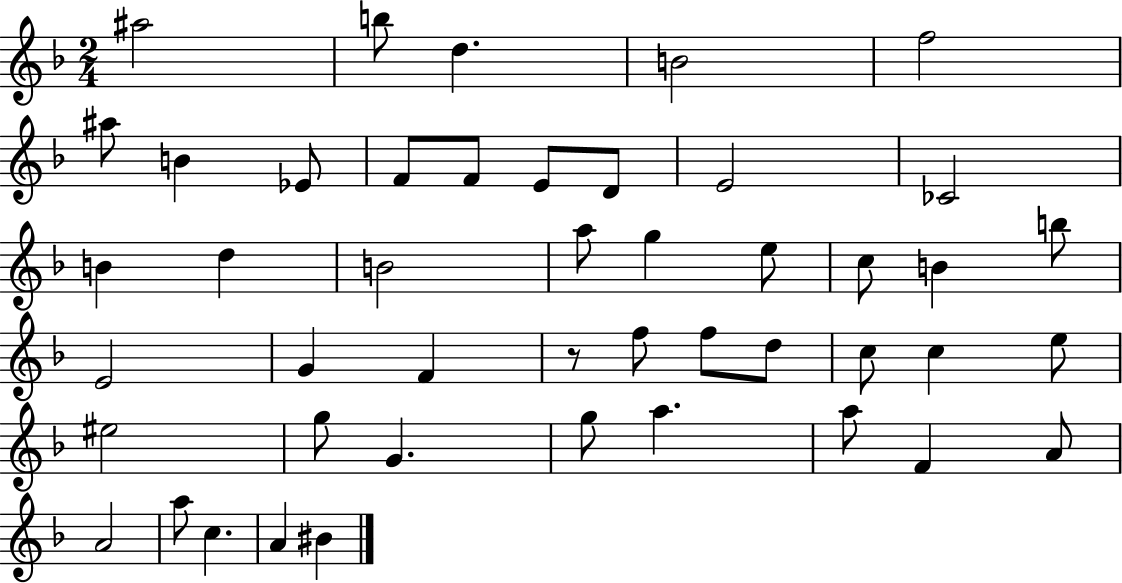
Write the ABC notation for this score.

X:1
T:
M:2/4
L:1/8
K:F
^a4 | =b d3 | =B4 | f4 |
^a =B2 _E | F F E D | E4 | _C4 |
=B2 d2 | =B4 | a g2 e | c =B2 =b |
E4 | G2 F2 | z f f d | c c2 e |
^e4 | g G3 | g a3 | a F2 A |
A4 | a c3 | A2 ^B2 |]